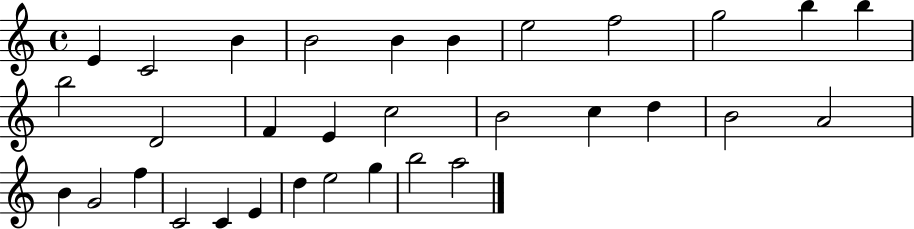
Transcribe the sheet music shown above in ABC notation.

X:1
T:
M:C
L:1/8
K:C
E2 C4 B2 | B4 B2 B2 | e4 f4 | g4 b2 b2 |
b4 D4 | F2 E2 c4 | B4 c2 d2 | B4 A4 |
B2 G4 f2 | C4 C2 E2 | d2 e4 g2 | b4 a4 |]